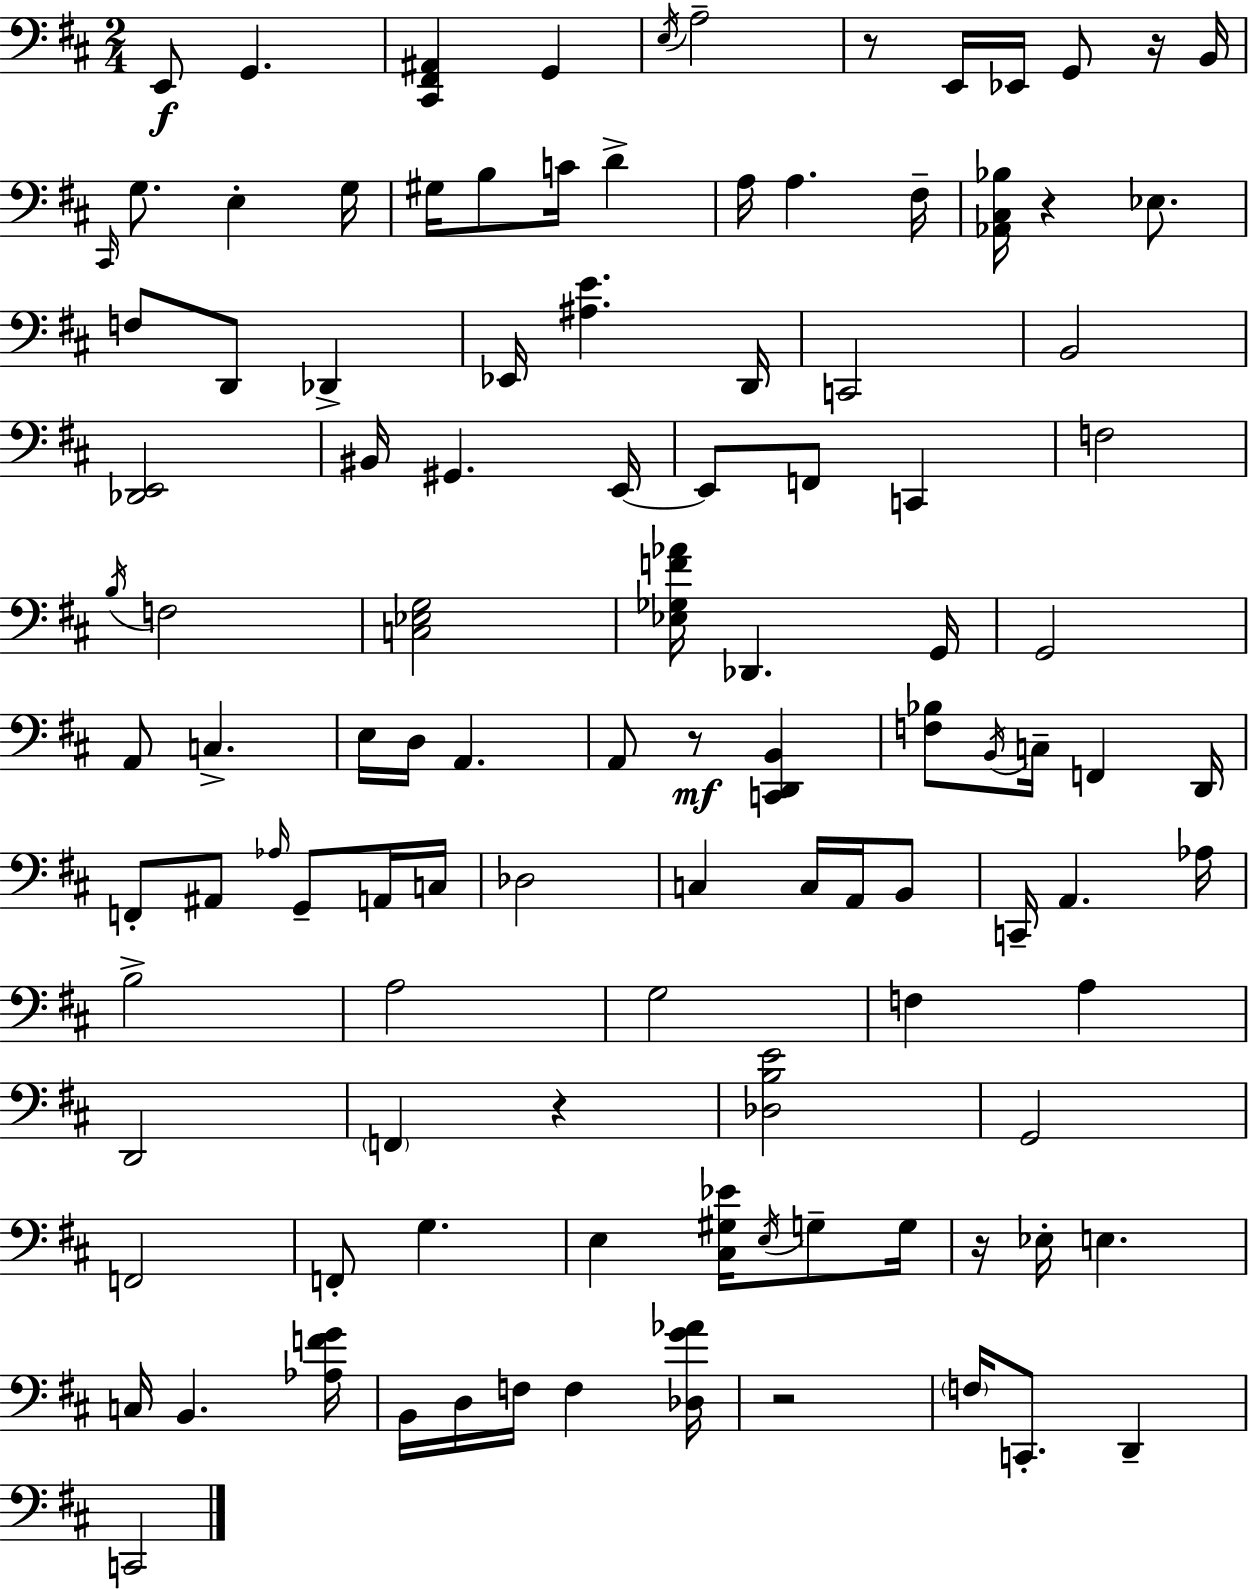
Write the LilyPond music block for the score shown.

{
  \clef bass
  \numericTimeSignature
  \time 2/4
  \key d \major
  e,8\f g,4. | <cis, fis, ais,>4 g,4 | \acciaccatura { e16 } a2-- | r8 e,16 ees,16 g,8 r16 b,16 | \break \grace { cis,16 } g8. e4-. g16 | gis16 b8 c'16 d'4-> | a16 a4. fis16-- | <aes, cis bes>16 r4 ees8. | \break f8 d,8 des,4-> | ees,16 <ais e'>4. d,16 | c,2 | b,2 | \break <des, e,>2 | bis,16 gis,4. e,16~ | e,8 f,8 c,4 | f2 | \break \acciaccatura { b16 } f2 | <c ees g>2 | <ees ges f' aes'>16 des,4. g,16 | g,2 | \break a,8 c4.-> | e16 d16 a,4. | a,8 r8\mf <c, d, b,>4 | <f bes>8 \acciaccatura { b,16 } c16-- f,4 d,16 | \break f,8-. ais,8 \grace { aes16 } g,8-- a,16 c16 | des2 | c4 c16 a,16 b,8 | c,16-- a,4. aes16 | \break b2-> | a2 | g2 | f4 a4 | \break d,2 | \parenthesize f,4 r4 | <des b e'>2 | g,2 | \break f,2 | f,8-. g4. | e4 <cis gis ees'>16 \acciaccatura { e16 } g8-- g16 | r16 ees16-. e4. | \break c16 b,4. <aes f' g'>16 | b,16 d16 f16 f4 <des g' aes'>16 | r2 | \parenthesize f16 c,8.-. d,4-- | \break c,2 | \bar "|."
}